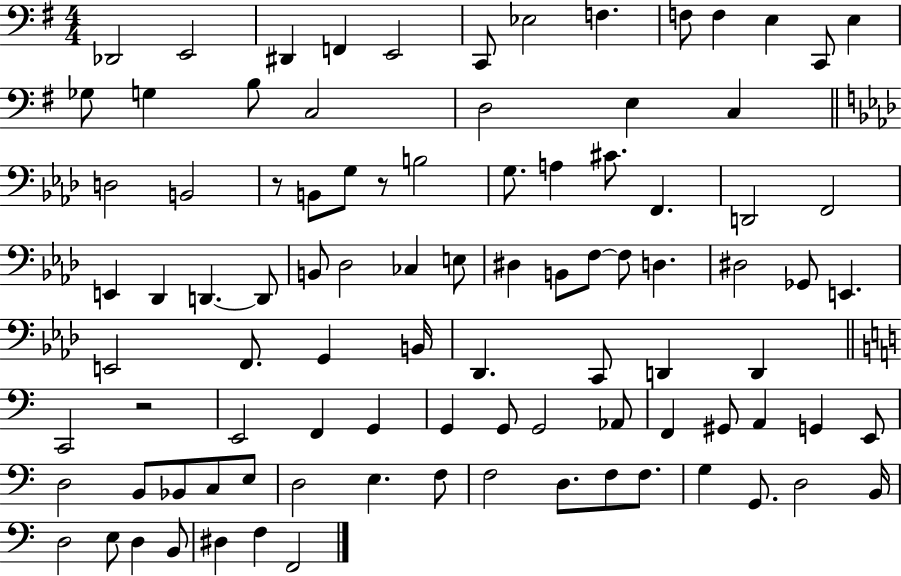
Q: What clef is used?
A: bass